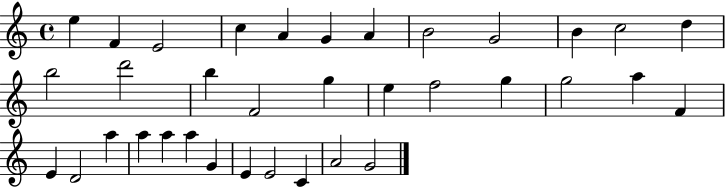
{
  \clef treble
  \time 4/4
  \defaultTimeSignature
  \key c \major
  e''4 f'4 e'2 | c''4 a'4 g'4 a'4 | b'2 g'2 | b'4 c''2 d''4 | \break b''2 d'''2 | b''4 f'2 g''4 | e''4 f''2 g''4 | g''2 a''4 f'4 | \break e'4 d'2 a''4 | a''4 a''4 a''4 g'4 | e'4 e'2 c'4 | a'2 g'2 | \break \bar "|."
}